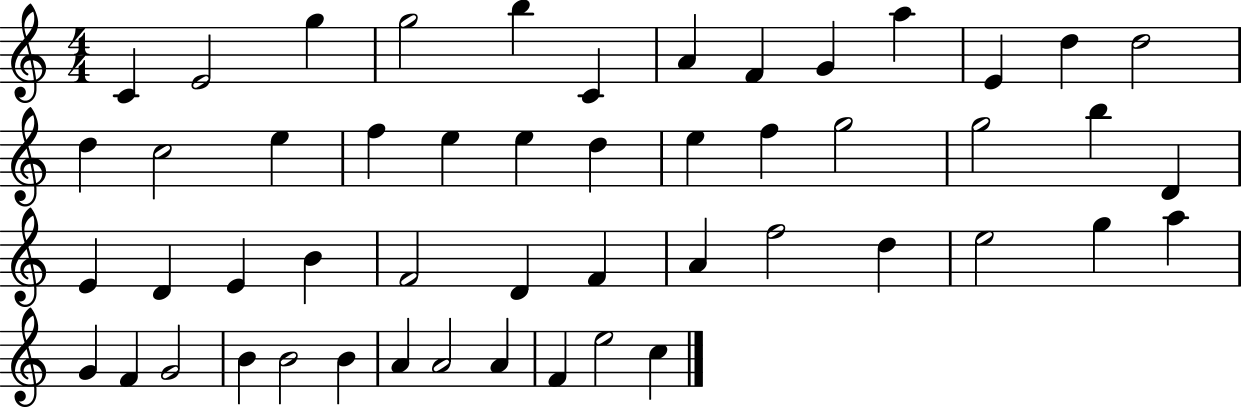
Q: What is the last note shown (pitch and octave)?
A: C5